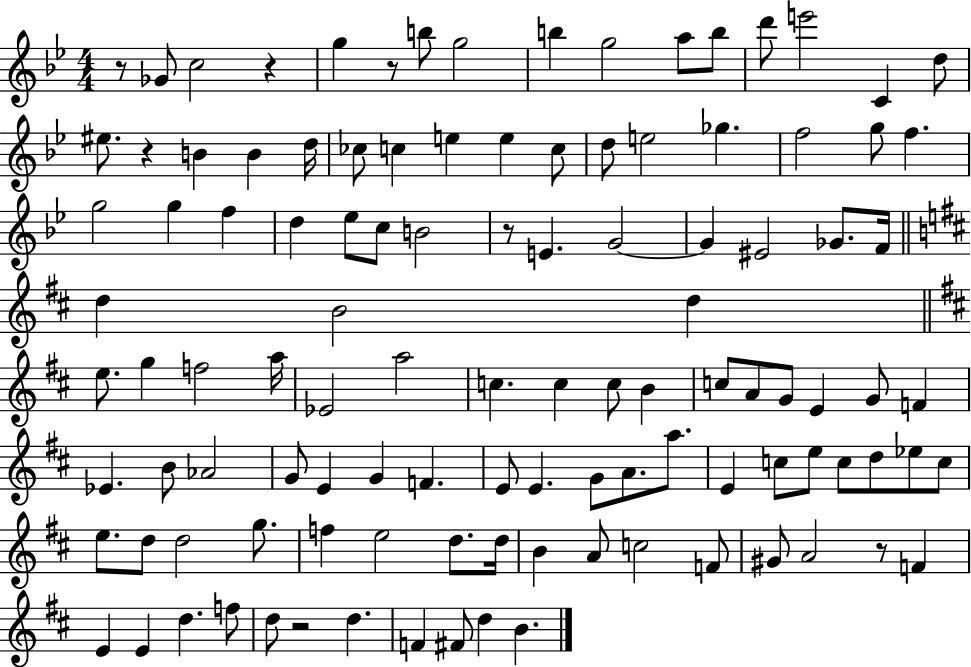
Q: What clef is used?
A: treble